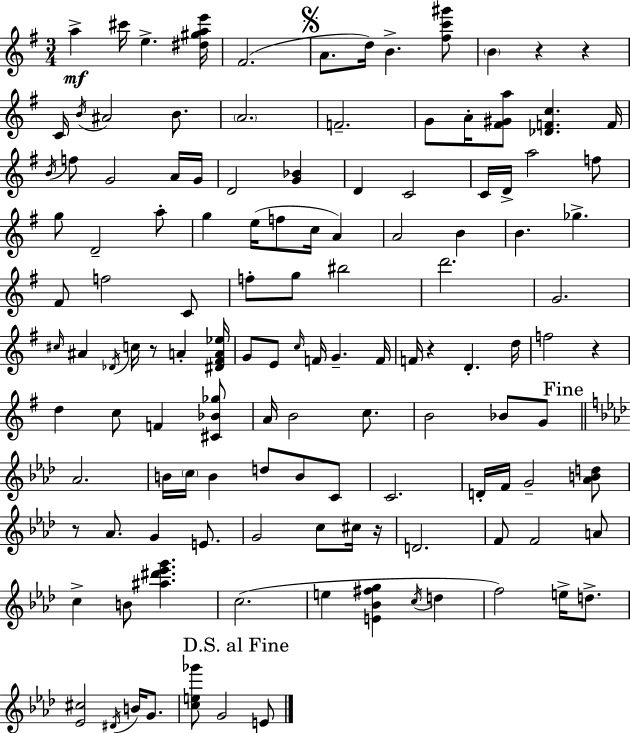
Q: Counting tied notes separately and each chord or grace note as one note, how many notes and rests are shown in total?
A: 127